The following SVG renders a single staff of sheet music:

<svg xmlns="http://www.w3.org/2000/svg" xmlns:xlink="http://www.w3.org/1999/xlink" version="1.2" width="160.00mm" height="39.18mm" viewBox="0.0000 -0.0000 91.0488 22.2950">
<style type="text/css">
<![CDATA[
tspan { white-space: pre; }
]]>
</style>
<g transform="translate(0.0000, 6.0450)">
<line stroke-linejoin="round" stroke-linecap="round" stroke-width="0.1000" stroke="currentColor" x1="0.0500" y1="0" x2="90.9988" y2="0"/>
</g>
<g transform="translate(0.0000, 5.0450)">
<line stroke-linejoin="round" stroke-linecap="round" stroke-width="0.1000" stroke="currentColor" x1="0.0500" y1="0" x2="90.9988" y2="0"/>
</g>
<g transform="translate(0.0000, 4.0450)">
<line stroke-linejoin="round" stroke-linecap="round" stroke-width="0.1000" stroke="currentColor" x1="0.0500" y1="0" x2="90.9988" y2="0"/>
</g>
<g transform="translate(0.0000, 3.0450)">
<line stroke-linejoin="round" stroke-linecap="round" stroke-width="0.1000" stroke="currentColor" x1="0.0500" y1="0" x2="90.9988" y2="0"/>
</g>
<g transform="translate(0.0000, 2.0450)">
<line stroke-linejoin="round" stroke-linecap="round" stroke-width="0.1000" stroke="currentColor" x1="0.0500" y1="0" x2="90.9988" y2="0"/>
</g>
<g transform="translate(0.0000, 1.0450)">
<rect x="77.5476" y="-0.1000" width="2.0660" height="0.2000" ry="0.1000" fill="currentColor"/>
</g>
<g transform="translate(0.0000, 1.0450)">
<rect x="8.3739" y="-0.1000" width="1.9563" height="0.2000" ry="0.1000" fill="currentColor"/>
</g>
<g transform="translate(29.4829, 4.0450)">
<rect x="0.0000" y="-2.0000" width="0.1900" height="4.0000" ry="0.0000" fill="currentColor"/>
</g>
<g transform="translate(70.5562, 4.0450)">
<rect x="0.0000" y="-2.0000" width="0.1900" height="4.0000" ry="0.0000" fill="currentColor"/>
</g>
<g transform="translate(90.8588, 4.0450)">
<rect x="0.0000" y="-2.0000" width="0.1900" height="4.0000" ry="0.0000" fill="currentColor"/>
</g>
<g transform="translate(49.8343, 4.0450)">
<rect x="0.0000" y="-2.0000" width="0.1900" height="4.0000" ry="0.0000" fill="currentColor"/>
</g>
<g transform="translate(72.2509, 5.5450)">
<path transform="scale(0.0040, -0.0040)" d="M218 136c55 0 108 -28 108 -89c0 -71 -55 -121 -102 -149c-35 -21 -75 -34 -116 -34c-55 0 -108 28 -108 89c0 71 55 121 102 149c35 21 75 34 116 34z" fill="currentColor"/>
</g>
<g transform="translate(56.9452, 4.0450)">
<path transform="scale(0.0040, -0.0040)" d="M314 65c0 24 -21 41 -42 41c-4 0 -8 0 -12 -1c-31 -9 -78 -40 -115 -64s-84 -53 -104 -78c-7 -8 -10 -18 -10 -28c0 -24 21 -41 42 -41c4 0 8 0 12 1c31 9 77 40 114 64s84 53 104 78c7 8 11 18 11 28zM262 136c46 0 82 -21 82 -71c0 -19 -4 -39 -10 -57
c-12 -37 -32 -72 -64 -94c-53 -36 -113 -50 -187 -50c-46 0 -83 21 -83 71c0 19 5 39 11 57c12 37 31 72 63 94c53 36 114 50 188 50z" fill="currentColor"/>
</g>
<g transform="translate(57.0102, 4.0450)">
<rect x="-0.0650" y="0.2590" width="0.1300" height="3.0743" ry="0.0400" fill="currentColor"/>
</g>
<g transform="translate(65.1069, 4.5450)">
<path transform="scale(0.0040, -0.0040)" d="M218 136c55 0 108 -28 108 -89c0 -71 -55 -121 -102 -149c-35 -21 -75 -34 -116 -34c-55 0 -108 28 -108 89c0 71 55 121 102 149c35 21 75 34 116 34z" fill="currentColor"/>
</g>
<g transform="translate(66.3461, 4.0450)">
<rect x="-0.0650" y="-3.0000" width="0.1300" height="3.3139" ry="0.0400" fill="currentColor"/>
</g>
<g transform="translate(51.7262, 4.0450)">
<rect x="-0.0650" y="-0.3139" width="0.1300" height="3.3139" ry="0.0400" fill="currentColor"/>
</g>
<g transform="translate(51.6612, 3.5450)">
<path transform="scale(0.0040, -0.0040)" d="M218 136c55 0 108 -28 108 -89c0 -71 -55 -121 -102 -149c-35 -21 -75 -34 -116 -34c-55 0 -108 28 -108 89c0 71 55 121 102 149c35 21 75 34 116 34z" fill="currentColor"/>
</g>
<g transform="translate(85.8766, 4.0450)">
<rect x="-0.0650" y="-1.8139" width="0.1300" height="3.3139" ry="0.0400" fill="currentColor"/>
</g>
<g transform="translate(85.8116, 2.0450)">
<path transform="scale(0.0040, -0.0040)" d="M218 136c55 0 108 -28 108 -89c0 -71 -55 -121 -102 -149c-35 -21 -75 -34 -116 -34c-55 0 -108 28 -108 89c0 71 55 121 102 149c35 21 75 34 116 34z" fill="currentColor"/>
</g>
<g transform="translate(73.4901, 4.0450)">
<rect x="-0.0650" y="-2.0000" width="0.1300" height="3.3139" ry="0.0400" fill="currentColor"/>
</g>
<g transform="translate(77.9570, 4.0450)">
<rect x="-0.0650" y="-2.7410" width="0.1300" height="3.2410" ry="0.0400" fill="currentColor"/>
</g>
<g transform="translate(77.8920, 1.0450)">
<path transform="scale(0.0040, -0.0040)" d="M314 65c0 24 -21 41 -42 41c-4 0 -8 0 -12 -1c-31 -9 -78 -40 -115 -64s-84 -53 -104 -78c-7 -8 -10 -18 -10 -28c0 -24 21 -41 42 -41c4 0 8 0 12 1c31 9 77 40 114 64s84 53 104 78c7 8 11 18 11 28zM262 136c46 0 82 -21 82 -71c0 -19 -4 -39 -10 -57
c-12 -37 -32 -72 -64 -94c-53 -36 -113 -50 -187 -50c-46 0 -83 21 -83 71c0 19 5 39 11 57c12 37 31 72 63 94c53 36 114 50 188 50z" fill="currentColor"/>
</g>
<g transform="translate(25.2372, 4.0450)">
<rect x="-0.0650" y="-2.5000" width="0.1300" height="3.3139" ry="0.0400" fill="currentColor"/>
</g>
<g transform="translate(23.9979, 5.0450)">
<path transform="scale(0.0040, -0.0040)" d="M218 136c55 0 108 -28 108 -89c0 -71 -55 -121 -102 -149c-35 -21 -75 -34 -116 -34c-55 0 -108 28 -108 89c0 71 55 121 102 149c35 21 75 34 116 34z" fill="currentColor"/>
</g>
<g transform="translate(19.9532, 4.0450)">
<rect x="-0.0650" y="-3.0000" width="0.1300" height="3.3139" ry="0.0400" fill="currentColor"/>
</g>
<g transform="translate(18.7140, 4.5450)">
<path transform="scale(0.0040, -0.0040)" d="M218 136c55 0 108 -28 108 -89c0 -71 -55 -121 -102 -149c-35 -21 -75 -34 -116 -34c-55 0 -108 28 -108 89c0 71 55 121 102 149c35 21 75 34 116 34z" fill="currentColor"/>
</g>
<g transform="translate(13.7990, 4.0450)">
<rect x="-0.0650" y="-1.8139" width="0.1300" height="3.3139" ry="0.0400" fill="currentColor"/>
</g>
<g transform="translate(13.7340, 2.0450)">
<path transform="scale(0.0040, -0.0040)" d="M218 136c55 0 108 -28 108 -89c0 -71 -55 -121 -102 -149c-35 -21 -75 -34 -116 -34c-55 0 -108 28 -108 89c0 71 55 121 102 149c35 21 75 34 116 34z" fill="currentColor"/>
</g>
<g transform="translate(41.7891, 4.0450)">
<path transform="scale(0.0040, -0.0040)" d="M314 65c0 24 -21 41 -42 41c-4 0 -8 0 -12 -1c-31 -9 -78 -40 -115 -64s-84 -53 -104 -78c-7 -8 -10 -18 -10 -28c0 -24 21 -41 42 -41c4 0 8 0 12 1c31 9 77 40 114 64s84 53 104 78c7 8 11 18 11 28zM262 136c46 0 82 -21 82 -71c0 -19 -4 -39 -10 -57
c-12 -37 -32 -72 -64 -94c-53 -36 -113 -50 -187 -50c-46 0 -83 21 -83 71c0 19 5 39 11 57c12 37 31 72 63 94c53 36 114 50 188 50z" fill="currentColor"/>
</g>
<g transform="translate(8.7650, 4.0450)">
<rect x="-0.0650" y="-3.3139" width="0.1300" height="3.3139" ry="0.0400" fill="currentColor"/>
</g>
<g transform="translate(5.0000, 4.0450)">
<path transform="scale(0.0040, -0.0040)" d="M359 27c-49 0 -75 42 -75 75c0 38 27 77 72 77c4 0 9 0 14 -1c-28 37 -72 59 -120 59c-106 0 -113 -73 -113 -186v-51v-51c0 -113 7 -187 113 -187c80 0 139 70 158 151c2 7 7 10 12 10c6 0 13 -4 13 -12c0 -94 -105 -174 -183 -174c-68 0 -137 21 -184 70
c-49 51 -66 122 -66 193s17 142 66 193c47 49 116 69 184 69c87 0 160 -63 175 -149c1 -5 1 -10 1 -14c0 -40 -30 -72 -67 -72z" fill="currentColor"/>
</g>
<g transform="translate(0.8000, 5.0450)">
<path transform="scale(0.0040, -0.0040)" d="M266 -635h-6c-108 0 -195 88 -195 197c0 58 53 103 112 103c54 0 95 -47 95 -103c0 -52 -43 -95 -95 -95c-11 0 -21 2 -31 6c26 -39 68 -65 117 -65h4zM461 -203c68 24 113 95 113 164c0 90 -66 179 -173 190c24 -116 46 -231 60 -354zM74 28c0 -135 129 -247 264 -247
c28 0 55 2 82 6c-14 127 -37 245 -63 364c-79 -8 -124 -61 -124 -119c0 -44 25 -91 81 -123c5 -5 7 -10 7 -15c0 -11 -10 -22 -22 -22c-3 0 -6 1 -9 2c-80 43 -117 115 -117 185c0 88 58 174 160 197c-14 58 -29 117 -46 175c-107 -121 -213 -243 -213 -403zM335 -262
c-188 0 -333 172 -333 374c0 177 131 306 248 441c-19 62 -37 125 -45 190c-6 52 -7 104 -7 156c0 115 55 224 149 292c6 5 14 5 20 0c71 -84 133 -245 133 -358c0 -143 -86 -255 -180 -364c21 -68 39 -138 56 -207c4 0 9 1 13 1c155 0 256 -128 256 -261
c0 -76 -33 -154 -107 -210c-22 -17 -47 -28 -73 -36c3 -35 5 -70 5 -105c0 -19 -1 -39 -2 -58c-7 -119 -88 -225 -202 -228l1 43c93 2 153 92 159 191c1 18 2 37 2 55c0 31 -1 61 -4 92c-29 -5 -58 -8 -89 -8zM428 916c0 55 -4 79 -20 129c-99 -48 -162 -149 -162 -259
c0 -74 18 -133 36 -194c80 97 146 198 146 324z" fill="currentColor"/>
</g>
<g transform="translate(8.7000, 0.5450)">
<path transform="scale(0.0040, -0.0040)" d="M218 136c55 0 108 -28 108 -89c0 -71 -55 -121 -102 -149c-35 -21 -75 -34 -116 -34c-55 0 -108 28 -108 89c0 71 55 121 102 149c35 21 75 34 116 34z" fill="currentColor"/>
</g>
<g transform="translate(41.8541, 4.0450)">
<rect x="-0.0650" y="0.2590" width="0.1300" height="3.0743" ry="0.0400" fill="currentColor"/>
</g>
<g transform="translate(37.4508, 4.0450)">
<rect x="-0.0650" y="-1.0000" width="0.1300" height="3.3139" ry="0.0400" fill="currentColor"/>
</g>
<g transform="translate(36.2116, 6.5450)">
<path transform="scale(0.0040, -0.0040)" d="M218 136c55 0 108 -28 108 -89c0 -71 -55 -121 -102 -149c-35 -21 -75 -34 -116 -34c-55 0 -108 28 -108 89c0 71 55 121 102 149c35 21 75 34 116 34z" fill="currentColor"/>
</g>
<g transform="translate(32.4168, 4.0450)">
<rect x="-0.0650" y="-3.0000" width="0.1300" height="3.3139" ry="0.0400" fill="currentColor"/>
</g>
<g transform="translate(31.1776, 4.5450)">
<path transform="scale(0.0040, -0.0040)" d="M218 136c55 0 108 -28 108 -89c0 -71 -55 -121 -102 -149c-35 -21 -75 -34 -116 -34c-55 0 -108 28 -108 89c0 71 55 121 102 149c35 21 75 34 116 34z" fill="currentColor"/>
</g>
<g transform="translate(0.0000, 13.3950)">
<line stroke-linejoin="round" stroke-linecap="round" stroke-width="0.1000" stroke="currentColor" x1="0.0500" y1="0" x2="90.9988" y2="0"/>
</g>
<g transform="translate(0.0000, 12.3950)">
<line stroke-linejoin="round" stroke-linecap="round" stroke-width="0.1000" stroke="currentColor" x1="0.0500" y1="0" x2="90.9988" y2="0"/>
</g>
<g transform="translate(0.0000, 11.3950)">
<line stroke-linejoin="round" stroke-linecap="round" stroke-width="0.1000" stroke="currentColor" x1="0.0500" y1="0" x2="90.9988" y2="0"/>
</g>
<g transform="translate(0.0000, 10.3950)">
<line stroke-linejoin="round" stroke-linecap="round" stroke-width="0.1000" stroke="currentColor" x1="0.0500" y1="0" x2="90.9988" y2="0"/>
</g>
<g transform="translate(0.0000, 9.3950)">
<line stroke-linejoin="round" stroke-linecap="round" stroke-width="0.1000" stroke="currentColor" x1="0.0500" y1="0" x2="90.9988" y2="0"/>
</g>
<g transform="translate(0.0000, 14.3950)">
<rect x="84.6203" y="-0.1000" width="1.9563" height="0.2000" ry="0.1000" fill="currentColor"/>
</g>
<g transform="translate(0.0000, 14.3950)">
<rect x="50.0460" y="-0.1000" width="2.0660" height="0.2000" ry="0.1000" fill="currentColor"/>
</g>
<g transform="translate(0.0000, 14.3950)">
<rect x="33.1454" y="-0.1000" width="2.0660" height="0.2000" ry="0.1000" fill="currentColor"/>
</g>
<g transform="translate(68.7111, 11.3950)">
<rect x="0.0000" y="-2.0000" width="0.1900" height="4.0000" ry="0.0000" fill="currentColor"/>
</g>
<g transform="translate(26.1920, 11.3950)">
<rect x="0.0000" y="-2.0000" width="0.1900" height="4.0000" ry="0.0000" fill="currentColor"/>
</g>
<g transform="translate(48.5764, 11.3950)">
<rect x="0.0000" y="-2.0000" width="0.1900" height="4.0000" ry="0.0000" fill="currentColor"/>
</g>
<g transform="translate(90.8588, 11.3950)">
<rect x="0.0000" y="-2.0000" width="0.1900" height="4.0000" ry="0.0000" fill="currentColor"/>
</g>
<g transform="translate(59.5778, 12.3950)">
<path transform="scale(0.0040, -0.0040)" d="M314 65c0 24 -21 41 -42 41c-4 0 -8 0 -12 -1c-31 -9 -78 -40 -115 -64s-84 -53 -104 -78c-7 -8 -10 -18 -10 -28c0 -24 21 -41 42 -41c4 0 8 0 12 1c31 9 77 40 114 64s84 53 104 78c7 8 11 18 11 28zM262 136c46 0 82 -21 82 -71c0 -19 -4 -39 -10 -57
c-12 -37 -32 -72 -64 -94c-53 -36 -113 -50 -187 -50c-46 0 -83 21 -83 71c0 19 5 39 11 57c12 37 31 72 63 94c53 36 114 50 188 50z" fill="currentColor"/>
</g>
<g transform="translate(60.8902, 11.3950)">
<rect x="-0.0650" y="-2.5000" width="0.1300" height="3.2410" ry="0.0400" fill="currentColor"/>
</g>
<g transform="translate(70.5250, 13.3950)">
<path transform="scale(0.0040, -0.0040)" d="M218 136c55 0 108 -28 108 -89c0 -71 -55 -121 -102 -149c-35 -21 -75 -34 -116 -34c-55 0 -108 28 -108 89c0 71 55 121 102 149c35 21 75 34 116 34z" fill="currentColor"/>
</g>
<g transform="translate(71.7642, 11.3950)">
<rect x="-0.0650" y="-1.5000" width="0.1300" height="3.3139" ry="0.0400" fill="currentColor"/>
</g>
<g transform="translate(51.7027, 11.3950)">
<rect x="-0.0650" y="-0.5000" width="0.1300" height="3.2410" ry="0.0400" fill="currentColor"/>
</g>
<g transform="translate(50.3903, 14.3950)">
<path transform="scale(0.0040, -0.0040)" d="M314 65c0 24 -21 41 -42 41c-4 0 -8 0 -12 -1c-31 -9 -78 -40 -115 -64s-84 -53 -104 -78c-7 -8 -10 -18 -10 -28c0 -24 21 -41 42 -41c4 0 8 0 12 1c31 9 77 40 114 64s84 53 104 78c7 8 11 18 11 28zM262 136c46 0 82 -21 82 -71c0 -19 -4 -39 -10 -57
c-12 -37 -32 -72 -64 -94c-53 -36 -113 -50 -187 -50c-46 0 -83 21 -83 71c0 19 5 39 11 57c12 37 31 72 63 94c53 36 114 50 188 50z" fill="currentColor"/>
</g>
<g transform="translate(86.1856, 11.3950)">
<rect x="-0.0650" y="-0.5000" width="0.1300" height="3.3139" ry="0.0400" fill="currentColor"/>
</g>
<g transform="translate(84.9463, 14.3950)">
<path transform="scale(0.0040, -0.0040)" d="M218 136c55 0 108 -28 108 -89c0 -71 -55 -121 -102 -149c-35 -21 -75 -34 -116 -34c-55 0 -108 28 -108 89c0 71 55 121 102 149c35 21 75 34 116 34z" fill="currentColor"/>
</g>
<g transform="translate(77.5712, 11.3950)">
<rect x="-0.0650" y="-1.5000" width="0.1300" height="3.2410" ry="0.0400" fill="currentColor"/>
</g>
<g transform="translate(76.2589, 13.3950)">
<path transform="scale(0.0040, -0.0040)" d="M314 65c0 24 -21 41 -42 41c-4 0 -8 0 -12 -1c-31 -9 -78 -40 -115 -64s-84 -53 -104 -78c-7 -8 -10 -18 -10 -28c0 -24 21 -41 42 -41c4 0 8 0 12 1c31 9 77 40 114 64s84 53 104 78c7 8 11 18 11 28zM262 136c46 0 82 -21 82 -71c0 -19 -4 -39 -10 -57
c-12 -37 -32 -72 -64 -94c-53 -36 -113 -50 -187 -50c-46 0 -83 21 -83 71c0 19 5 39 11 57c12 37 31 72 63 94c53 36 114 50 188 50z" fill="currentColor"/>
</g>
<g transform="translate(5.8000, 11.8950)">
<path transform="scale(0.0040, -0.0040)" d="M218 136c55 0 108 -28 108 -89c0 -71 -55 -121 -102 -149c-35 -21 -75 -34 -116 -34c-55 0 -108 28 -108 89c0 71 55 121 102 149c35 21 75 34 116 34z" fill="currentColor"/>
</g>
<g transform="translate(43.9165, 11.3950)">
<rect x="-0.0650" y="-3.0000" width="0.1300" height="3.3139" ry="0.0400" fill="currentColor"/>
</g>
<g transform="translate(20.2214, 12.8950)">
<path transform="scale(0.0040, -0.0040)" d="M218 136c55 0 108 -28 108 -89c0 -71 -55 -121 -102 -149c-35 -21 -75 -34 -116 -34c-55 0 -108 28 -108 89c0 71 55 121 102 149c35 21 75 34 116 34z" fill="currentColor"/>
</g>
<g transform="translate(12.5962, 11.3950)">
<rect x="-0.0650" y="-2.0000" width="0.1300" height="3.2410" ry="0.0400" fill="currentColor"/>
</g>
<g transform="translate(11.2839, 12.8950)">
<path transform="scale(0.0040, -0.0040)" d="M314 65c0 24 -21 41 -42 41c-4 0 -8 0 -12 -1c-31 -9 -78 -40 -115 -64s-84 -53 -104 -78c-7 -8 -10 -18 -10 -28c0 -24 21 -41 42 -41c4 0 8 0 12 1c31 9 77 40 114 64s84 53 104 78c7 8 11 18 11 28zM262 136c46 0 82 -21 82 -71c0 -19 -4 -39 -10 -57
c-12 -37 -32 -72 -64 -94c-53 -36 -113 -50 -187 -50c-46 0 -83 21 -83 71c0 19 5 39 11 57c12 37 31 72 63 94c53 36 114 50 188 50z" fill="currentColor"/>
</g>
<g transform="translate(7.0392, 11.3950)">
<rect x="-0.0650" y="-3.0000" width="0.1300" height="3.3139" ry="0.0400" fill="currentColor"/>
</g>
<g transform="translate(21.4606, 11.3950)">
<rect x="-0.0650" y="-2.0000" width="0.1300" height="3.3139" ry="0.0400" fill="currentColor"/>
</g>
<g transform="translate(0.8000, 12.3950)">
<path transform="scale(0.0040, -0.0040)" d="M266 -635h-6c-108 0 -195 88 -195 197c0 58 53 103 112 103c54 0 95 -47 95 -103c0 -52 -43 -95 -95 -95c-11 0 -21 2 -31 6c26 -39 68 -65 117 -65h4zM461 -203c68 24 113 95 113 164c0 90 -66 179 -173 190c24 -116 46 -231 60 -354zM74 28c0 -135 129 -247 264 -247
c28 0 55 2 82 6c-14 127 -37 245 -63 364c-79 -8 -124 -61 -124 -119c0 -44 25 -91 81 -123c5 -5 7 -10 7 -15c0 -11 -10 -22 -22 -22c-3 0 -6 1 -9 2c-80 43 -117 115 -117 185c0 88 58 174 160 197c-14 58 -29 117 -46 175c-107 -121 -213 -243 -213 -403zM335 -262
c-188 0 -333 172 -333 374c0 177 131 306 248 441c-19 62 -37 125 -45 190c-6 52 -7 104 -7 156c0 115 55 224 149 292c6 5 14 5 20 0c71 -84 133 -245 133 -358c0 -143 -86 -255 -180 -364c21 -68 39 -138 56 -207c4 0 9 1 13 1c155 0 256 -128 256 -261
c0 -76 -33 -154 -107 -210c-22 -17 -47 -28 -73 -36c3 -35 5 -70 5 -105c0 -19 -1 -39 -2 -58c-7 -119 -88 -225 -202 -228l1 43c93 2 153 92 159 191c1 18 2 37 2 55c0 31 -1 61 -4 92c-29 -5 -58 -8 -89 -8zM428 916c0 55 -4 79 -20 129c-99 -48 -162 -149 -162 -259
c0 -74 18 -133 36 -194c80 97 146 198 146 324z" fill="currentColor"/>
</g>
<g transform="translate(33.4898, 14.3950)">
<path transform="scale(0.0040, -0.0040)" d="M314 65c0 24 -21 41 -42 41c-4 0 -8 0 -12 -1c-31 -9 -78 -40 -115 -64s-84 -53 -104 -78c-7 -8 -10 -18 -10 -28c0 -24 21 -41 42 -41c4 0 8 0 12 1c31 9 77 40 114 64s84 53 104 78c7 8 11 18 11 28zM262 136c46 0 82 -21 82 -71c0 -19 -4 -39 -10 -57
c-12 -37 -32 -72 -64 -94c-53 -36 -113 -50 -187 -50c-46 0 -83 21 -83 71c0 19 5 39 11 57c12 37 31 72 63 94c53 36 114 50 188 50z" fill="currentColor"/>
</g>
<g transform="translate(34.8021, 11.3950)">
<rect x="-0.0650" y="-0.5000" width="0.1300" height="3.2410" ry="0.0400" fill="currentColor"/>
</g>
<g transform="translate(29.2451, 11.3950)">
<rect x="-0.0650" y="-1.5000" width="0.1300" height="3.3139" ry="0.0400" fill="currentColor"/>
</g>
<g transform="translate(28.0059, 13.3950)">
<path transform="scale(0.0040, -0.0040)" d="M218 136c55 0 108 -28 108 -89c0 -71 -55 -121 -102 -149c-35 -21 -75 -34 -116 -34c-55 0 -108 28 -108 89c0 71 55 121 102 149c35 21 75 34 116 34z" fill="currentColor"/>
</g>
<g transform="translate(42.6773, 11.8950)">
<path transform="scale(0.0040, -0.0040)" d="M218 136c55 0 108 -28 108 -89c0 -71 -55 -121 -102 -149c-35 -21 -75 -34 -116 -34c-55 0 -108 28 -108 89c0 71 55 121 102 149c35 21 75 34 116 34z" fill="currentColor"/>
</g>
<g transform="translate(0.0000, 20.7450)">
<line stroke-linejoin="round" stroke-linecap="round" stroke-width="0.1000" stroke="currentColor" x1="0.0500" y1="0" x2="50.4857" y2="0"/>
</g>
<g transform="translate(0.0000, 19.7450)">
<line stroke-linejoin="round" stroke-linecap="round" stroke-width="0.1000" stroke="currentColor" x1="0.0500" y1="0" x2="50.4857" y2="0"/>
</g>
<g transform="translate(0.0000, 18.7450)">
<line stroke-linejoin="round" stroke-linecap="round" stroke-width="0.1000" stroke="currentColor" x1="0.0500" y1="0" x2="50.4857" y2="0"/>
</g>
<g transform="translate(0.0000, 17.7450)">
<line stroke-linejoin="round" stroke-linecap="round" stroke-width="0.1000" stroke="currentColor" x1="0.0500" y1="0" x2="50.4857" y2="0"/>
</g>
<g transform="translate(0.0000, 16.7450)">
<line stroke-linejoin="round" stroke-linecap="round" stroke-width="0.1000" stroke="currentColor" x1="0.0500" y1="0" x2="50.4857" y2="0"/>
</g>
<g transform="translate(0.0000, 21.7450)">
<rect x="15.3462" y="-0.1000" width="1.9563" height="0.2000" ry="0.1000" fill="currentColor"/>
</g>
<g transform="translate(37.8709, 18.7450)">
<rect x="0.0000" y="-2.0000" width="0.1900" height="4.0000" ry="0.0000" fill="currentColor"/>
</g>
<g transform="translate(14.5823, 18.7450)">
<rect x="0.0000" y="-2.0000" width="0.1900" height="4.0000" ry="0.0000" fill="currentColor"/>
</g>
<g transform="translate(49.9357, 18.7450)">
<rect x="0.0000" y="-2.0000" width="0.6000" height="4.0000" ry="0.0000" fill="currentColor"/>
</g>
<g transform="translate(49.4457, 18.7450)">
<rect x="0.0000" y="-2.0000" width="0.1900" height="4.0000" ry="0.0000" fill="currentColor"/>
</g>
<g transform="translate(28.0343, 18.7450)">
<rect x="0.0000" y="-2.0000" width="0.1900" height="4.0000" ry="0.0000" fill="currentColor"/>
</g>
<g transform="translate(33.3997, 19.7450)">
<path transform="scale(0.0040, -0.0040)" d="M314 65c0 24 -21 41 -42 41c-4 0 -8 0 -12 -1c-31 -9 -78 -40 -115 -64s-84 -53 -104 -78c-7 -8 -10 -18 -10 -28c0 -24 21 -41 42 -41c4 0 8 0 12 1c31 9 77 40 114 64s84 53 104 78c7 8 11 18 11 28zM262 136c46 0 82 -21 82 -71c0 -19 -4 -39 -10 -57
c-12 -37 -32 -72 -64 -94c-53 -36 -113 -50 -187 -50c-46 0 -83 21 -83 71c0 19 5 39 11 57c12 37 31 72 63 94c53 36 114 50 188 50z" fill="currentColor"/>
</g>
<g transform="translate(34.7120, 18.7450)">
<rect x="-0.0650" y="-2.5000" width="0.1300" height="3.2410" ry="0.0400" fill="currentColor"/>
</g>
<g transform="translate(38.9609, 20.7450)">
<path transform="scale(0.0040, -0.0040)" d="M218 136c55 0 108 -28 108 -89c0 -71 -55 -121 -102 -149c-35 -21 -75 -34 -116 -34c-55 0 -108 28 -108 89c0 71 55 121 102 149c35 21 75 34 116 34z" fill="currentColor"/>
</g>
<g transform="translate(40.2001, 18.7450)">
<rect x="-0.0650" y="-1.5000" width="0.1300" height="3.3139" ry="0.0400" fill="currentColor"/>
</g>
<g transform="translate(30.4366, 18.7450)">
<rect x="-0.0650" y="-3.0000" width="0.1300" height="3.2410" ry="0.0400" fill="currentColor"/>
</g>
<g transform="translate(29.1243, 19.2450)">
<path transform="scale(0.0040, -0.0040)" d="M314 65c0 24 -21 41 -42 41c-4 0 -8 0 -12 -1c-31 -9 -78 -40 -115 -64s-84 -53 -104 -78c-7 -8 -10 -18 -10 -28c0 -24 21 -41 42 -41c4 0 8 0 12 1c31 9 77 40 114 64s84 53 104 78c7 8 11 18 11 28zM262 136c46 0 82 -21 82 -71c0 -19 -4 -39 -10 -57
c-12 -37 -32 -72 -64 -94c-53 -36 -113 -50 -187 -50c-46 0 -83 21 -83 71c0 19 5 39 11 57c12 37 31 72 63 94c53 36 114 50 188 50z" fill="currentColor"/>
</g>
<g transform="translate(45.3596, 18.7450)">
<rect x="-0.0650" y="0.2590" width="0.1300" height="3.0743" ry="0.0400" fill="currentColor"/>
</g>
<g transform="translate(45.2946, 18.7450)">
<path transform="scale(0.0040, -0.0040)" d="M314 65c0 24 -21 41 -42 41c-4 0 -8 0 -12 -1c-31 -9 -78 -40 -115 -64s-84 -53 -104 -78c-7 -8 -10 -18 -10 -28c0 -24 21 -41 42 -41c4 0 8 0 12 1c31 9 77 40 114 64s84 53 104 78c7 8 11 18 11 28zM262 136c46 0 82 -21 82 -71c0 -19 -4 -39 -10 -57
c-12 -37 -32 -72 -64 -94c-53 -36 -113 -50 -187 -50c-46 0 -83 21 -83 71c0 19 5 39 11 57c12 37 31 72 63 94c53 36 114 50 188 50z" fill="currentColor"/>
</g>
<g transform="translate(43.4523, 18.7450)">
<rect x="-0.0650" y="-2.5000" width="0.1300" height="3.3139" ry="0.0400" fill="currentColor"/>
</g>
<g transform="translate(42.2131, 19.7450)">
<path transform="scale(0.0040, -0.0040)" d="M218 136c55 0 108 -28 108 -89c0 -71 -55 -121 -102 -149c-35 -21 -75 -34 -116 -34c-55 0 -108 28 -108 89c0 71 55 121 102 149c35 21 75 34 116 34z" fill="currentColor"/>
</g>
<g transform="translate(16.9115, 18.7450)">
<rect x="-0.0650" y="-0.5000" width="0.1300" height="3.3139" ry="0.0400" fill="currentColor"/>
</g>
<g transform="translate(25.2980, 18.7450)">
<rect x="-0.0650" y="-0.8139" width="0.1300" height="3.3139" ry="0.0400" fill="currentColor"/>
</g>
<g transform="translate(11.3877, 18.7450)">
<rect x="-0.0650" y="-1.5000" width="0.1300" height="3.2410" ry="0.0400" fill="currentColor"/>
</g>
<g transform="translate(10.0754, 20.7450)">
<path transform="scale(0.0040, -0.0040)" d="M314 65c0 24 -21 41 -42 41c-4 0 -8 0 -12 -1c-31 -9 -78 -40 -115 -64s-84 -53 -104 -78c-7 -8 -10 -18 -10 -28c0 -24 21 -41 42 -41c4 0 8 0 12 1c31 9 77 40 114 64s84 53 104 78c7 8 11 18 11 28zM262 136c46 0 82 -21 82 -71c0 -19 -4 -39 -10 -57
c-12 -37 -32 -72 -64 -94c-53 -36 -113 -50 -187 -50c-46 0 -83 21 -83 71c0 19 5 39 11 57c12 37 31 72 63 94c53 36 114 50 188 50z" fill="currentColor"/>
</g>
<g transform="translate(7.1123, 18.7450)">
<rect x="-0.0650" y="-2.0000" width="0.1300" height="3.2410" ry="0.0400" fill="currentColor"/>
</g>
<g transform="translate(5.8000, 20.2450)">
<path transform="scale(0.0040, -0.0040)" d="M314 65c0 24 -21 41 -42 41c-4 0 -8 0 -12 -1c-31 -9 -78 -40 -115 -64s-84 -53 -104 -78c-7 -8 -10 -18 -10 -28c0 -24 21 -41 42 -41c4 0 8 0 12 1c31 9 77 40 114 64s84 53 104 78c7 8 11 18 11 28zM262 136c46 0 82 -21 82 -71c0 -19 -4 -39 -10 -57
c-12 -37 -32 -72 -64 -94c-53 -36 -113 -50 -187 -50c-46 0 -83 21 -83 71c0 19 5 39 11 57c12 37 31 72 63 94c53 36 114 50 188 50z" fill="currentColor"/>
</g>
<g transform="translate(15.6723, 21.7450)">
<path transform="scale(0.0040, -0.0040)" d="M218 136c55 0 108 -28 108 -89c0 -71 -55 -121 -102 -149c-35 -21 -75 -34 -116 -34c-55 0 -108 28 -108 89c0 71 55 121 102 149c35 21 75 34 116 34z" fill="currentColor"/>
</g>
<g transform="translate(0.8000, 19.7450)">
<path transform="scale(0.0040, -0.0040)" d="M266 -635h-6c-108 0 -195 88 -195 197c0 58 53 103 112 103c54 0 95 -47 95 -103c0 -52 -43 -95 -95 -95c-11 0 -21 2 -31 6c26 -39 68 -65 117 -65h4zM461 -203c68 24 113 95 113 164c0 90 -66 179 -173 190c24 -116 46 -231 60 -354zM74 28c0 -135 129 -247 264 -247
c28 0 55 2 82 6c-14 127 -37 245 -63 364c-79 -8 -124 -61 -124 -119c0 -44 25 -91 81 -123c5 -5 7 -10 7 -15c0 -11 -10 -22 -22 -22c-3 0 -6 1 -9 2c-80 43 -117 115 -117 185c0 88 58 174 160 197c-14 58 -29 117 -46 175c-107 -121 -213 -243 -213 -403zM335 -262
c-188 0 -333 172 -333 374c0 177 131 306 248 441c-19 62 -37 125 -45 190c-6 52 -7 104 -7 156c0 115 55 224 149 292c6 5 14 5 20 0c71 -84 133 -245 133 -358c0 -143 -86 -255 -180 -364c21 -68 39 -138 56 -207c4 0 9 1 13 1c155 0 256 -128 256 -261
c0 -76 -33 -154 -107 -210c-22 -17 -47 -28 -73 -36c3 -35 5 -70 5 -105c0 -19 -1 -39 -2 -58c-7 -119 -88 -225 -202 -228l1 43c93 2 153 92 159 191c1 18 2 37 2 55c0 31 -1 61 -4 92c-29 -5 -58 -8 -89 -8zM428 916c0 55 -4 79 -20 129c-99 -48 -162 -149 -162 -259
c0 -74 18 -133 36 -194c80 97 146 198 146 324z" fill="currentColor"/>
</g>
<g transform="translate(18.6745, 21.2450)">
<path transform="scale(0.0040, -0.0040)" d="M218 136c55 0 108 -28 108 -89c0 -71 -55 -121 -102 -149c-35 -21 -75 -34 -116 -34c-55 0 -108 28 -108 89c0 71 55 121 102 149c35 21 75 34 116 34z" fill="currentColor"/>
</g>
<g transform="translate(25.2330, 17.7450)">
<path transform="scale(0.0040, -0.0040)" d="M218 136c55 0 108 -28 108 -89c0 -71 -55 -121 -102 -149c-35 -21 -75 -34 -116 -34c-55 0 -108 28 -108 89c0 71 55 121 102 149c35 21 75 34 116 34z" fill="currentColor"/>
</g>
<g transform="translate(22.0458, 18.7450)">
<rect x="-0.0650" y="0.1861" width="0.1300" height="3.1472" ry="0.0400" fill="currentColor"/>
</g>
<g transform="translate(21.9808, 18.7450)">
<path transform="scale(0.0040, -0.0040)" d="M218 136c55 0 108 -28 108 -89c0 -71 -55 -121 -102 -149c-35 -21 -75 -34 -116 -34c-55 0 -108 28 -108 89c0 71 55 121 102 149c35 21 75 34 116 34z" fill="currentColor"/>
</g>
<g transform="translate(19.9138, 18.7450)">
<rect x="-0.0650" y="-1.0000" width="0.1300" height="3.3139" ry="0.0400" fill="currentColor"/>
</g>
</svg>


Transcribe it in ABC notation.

X:1
T:
M:C
L:1/8
K:C
b2 f2 A2 G2 | A2 D2 B4 | c2 B4 A2 | F2 a4 f2 |
A2 F4 F2 | E2 C4 A2 | C4 G4 | E2 E4 C2 |
F4 E4 | C2 D2 B2 d2 | A4 G4 | E2 G2 B4 |]